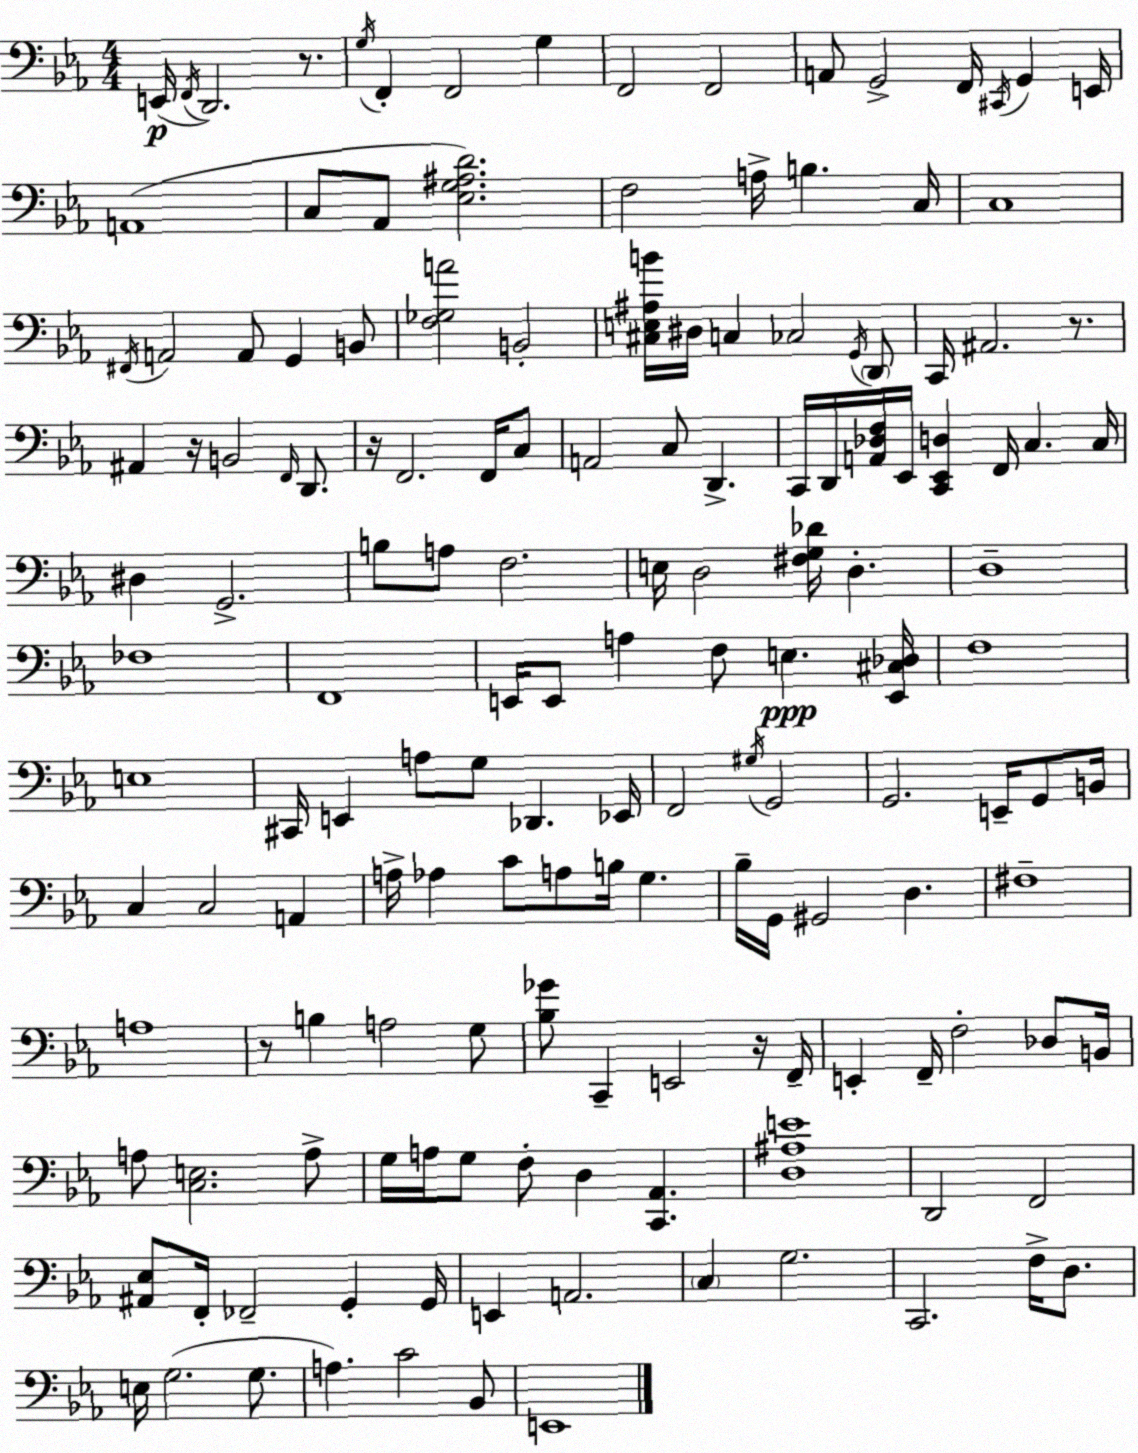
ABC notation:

X:1
T:
M:4/4
L:1/8
K:Cm clef=bass
(!p!=E,,/2 {/F,,/2} D,,6) z3/2 | {/G,/2} .F,,2 F,,4 G,2 | F,,4 F,,4 | =A,, !accent!G,,4 F,,/2 {/^C,,/2} G,,2 =E,,/2 |
(=A,,8 | C, A,, [E,G,^A,D]6) | F,4 !accent!=A,/2 =B,3 C,/2 | C,8 |
{/^F,,/2} =A,,4 =A,, G,,2 =B,, | [F,_G,=A]4 .=B,,4 | [^C,=E,^A,=B]/2 ^D,/2 =C,2 _C,4 {/G,,/2} =D,, | C,,/2 ^A,,6 z3/2 |
^A,,2 z/2 =B,,4 {F,,/2} D,,3/2 | z/2 F,,6 F,,/2 C, | =A,,4 C, !accent!D,,3 | C,,/2 D,,/2 [=A,,_D,F,]/2 E,,/2 [C,,E,,=D,]2 F,,/2 C,3 C,/2 |
^D,2 !accent!G,,6 | =B, =A, F,6 | =E,/2 D,4 [^F,G,_D]/2 .=D,3 | !tenuto!D,8 |
_F,8 | F,,8 | =E,,/2 =E,, =A,2 F, !ppp!=E,3 [=E,,^C,_D,]/2 | F,8 |
=E,8 | ^C,,/2 =E,,2 =A, G, _D,,3 _E,,/2 | F,,4 {/^G,/2} =G,,4 | G,,6 !tenuto!=E,,/2 G,, =B,,/2 |
C,2 C,4 =A,,2 | !accent!=A,/2 _A,2 C =A, =B,/2 G,3 | !tenuto!B,/2 G,,/2 ^G,,4 D,3 | !tenuto!^F,8 |
=A,8 | z =B,2 =A,4 G, | [B,_G] !tenuto!C,,2 =E,,4 z/2 !tenuto!F,,/2 | .=E,,2 !tenuto!F,,/2 .F,4 _D, =B,,/2 |
=A, [C,=E,]6 !accent!=A, | G,/2 =A,/2 G, .F, D,2 [C,,_A,,]3 | [D,^A,=E]8 | D,,4 F,,4 |
[^A,,E,] .F,,/2 !tenuto!_F,,4 .G,,2 G,,/2 | =E,,2 =A,,6 | C,2 G,6 | C,,6 !accent!F,/2 D,3/2 |
=E,/2 (G,6 G,3/2 | =A,3) C4 B,, | =E,,8 |]